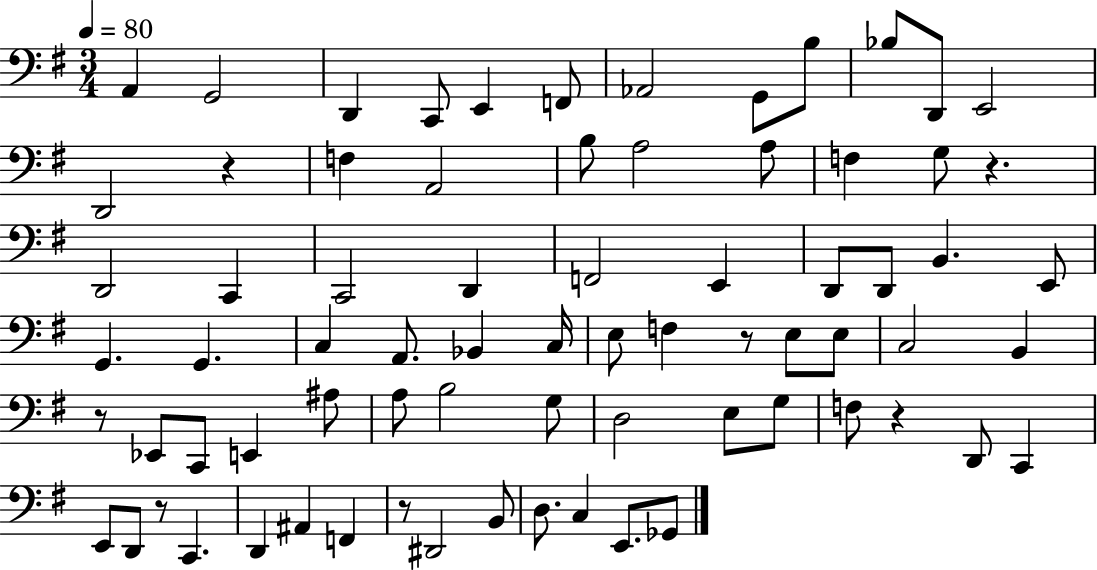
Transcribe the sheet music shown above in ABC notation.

X:1
T:
M:3/4
L:1/8
Q:1/4=80
K:G clef=bass
A,,2 G,,4 | D,,2 C,, E,,2 =F,, | _A,,4 G,, B, | _B, D,, E,,4 |
D,,4 z2 | =F,2 A,,4 | B, A,4 A, | =F,2 G, z3 |
D,,4 C,,2 | C,,4 D,,2 | =F,,4 E,,2 | D,, D,, B,,3 E,, |
G,,3 G,,3 | C,2 A,,3/2 _B,,2 C,/2 | E, =F,2 z E, E, | C,4 B,,2 |
z _E,, C,, =E,,2 ^A, | A, B,4 G, | D,4 E, G, | =F, z2 D,, C,,2 |
E,, D,, z C,,3 | D,,2 ^A,,2 =F,,2 | z ^D,,4 B,, | D,3/2 C,2 E,,3/2 _G,, |]